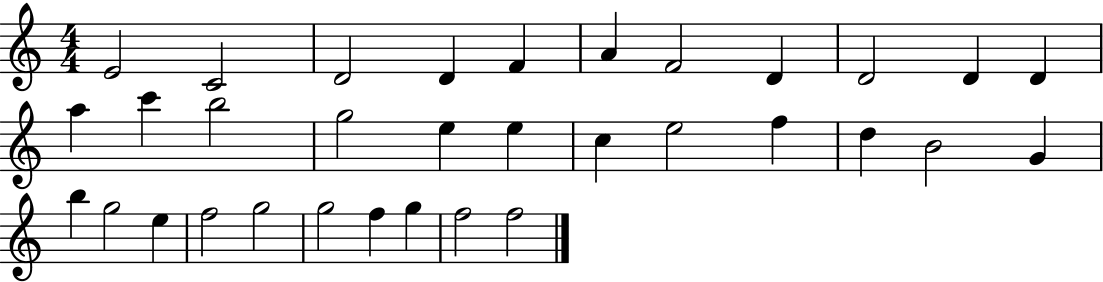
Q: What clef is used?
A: treble